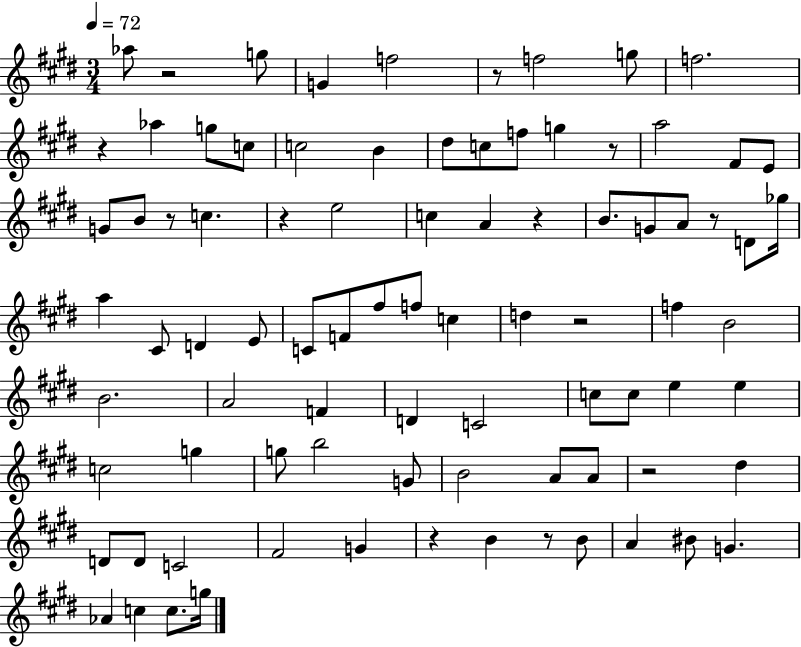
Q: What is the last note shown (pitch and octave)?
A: G5